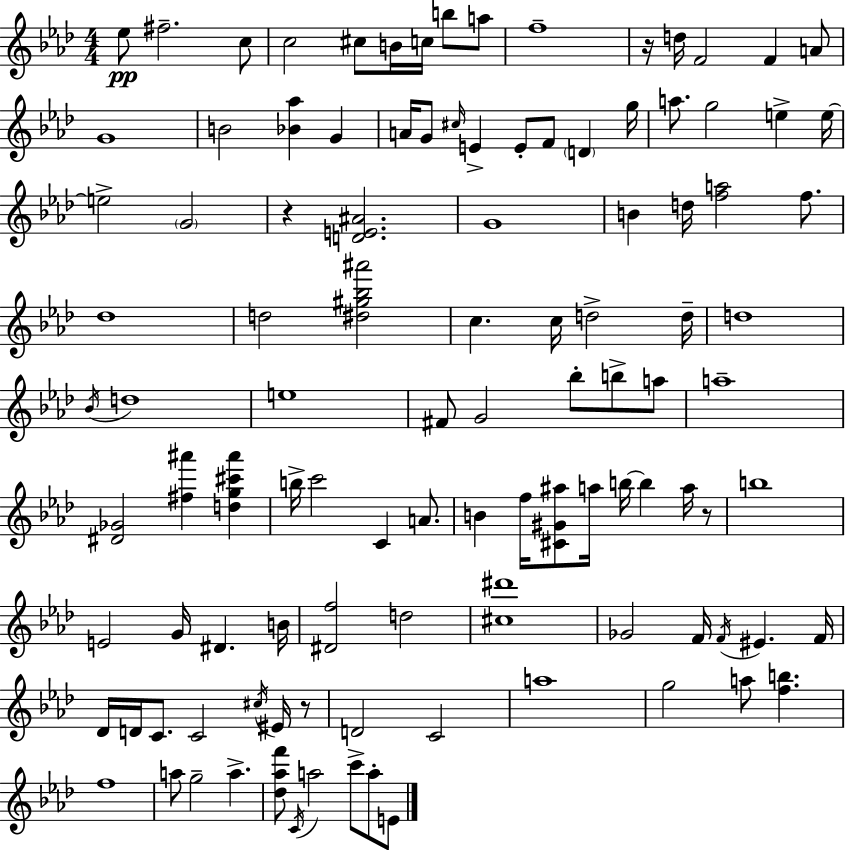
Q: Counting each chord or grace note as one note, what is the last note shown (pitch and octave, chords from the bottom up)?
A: E4